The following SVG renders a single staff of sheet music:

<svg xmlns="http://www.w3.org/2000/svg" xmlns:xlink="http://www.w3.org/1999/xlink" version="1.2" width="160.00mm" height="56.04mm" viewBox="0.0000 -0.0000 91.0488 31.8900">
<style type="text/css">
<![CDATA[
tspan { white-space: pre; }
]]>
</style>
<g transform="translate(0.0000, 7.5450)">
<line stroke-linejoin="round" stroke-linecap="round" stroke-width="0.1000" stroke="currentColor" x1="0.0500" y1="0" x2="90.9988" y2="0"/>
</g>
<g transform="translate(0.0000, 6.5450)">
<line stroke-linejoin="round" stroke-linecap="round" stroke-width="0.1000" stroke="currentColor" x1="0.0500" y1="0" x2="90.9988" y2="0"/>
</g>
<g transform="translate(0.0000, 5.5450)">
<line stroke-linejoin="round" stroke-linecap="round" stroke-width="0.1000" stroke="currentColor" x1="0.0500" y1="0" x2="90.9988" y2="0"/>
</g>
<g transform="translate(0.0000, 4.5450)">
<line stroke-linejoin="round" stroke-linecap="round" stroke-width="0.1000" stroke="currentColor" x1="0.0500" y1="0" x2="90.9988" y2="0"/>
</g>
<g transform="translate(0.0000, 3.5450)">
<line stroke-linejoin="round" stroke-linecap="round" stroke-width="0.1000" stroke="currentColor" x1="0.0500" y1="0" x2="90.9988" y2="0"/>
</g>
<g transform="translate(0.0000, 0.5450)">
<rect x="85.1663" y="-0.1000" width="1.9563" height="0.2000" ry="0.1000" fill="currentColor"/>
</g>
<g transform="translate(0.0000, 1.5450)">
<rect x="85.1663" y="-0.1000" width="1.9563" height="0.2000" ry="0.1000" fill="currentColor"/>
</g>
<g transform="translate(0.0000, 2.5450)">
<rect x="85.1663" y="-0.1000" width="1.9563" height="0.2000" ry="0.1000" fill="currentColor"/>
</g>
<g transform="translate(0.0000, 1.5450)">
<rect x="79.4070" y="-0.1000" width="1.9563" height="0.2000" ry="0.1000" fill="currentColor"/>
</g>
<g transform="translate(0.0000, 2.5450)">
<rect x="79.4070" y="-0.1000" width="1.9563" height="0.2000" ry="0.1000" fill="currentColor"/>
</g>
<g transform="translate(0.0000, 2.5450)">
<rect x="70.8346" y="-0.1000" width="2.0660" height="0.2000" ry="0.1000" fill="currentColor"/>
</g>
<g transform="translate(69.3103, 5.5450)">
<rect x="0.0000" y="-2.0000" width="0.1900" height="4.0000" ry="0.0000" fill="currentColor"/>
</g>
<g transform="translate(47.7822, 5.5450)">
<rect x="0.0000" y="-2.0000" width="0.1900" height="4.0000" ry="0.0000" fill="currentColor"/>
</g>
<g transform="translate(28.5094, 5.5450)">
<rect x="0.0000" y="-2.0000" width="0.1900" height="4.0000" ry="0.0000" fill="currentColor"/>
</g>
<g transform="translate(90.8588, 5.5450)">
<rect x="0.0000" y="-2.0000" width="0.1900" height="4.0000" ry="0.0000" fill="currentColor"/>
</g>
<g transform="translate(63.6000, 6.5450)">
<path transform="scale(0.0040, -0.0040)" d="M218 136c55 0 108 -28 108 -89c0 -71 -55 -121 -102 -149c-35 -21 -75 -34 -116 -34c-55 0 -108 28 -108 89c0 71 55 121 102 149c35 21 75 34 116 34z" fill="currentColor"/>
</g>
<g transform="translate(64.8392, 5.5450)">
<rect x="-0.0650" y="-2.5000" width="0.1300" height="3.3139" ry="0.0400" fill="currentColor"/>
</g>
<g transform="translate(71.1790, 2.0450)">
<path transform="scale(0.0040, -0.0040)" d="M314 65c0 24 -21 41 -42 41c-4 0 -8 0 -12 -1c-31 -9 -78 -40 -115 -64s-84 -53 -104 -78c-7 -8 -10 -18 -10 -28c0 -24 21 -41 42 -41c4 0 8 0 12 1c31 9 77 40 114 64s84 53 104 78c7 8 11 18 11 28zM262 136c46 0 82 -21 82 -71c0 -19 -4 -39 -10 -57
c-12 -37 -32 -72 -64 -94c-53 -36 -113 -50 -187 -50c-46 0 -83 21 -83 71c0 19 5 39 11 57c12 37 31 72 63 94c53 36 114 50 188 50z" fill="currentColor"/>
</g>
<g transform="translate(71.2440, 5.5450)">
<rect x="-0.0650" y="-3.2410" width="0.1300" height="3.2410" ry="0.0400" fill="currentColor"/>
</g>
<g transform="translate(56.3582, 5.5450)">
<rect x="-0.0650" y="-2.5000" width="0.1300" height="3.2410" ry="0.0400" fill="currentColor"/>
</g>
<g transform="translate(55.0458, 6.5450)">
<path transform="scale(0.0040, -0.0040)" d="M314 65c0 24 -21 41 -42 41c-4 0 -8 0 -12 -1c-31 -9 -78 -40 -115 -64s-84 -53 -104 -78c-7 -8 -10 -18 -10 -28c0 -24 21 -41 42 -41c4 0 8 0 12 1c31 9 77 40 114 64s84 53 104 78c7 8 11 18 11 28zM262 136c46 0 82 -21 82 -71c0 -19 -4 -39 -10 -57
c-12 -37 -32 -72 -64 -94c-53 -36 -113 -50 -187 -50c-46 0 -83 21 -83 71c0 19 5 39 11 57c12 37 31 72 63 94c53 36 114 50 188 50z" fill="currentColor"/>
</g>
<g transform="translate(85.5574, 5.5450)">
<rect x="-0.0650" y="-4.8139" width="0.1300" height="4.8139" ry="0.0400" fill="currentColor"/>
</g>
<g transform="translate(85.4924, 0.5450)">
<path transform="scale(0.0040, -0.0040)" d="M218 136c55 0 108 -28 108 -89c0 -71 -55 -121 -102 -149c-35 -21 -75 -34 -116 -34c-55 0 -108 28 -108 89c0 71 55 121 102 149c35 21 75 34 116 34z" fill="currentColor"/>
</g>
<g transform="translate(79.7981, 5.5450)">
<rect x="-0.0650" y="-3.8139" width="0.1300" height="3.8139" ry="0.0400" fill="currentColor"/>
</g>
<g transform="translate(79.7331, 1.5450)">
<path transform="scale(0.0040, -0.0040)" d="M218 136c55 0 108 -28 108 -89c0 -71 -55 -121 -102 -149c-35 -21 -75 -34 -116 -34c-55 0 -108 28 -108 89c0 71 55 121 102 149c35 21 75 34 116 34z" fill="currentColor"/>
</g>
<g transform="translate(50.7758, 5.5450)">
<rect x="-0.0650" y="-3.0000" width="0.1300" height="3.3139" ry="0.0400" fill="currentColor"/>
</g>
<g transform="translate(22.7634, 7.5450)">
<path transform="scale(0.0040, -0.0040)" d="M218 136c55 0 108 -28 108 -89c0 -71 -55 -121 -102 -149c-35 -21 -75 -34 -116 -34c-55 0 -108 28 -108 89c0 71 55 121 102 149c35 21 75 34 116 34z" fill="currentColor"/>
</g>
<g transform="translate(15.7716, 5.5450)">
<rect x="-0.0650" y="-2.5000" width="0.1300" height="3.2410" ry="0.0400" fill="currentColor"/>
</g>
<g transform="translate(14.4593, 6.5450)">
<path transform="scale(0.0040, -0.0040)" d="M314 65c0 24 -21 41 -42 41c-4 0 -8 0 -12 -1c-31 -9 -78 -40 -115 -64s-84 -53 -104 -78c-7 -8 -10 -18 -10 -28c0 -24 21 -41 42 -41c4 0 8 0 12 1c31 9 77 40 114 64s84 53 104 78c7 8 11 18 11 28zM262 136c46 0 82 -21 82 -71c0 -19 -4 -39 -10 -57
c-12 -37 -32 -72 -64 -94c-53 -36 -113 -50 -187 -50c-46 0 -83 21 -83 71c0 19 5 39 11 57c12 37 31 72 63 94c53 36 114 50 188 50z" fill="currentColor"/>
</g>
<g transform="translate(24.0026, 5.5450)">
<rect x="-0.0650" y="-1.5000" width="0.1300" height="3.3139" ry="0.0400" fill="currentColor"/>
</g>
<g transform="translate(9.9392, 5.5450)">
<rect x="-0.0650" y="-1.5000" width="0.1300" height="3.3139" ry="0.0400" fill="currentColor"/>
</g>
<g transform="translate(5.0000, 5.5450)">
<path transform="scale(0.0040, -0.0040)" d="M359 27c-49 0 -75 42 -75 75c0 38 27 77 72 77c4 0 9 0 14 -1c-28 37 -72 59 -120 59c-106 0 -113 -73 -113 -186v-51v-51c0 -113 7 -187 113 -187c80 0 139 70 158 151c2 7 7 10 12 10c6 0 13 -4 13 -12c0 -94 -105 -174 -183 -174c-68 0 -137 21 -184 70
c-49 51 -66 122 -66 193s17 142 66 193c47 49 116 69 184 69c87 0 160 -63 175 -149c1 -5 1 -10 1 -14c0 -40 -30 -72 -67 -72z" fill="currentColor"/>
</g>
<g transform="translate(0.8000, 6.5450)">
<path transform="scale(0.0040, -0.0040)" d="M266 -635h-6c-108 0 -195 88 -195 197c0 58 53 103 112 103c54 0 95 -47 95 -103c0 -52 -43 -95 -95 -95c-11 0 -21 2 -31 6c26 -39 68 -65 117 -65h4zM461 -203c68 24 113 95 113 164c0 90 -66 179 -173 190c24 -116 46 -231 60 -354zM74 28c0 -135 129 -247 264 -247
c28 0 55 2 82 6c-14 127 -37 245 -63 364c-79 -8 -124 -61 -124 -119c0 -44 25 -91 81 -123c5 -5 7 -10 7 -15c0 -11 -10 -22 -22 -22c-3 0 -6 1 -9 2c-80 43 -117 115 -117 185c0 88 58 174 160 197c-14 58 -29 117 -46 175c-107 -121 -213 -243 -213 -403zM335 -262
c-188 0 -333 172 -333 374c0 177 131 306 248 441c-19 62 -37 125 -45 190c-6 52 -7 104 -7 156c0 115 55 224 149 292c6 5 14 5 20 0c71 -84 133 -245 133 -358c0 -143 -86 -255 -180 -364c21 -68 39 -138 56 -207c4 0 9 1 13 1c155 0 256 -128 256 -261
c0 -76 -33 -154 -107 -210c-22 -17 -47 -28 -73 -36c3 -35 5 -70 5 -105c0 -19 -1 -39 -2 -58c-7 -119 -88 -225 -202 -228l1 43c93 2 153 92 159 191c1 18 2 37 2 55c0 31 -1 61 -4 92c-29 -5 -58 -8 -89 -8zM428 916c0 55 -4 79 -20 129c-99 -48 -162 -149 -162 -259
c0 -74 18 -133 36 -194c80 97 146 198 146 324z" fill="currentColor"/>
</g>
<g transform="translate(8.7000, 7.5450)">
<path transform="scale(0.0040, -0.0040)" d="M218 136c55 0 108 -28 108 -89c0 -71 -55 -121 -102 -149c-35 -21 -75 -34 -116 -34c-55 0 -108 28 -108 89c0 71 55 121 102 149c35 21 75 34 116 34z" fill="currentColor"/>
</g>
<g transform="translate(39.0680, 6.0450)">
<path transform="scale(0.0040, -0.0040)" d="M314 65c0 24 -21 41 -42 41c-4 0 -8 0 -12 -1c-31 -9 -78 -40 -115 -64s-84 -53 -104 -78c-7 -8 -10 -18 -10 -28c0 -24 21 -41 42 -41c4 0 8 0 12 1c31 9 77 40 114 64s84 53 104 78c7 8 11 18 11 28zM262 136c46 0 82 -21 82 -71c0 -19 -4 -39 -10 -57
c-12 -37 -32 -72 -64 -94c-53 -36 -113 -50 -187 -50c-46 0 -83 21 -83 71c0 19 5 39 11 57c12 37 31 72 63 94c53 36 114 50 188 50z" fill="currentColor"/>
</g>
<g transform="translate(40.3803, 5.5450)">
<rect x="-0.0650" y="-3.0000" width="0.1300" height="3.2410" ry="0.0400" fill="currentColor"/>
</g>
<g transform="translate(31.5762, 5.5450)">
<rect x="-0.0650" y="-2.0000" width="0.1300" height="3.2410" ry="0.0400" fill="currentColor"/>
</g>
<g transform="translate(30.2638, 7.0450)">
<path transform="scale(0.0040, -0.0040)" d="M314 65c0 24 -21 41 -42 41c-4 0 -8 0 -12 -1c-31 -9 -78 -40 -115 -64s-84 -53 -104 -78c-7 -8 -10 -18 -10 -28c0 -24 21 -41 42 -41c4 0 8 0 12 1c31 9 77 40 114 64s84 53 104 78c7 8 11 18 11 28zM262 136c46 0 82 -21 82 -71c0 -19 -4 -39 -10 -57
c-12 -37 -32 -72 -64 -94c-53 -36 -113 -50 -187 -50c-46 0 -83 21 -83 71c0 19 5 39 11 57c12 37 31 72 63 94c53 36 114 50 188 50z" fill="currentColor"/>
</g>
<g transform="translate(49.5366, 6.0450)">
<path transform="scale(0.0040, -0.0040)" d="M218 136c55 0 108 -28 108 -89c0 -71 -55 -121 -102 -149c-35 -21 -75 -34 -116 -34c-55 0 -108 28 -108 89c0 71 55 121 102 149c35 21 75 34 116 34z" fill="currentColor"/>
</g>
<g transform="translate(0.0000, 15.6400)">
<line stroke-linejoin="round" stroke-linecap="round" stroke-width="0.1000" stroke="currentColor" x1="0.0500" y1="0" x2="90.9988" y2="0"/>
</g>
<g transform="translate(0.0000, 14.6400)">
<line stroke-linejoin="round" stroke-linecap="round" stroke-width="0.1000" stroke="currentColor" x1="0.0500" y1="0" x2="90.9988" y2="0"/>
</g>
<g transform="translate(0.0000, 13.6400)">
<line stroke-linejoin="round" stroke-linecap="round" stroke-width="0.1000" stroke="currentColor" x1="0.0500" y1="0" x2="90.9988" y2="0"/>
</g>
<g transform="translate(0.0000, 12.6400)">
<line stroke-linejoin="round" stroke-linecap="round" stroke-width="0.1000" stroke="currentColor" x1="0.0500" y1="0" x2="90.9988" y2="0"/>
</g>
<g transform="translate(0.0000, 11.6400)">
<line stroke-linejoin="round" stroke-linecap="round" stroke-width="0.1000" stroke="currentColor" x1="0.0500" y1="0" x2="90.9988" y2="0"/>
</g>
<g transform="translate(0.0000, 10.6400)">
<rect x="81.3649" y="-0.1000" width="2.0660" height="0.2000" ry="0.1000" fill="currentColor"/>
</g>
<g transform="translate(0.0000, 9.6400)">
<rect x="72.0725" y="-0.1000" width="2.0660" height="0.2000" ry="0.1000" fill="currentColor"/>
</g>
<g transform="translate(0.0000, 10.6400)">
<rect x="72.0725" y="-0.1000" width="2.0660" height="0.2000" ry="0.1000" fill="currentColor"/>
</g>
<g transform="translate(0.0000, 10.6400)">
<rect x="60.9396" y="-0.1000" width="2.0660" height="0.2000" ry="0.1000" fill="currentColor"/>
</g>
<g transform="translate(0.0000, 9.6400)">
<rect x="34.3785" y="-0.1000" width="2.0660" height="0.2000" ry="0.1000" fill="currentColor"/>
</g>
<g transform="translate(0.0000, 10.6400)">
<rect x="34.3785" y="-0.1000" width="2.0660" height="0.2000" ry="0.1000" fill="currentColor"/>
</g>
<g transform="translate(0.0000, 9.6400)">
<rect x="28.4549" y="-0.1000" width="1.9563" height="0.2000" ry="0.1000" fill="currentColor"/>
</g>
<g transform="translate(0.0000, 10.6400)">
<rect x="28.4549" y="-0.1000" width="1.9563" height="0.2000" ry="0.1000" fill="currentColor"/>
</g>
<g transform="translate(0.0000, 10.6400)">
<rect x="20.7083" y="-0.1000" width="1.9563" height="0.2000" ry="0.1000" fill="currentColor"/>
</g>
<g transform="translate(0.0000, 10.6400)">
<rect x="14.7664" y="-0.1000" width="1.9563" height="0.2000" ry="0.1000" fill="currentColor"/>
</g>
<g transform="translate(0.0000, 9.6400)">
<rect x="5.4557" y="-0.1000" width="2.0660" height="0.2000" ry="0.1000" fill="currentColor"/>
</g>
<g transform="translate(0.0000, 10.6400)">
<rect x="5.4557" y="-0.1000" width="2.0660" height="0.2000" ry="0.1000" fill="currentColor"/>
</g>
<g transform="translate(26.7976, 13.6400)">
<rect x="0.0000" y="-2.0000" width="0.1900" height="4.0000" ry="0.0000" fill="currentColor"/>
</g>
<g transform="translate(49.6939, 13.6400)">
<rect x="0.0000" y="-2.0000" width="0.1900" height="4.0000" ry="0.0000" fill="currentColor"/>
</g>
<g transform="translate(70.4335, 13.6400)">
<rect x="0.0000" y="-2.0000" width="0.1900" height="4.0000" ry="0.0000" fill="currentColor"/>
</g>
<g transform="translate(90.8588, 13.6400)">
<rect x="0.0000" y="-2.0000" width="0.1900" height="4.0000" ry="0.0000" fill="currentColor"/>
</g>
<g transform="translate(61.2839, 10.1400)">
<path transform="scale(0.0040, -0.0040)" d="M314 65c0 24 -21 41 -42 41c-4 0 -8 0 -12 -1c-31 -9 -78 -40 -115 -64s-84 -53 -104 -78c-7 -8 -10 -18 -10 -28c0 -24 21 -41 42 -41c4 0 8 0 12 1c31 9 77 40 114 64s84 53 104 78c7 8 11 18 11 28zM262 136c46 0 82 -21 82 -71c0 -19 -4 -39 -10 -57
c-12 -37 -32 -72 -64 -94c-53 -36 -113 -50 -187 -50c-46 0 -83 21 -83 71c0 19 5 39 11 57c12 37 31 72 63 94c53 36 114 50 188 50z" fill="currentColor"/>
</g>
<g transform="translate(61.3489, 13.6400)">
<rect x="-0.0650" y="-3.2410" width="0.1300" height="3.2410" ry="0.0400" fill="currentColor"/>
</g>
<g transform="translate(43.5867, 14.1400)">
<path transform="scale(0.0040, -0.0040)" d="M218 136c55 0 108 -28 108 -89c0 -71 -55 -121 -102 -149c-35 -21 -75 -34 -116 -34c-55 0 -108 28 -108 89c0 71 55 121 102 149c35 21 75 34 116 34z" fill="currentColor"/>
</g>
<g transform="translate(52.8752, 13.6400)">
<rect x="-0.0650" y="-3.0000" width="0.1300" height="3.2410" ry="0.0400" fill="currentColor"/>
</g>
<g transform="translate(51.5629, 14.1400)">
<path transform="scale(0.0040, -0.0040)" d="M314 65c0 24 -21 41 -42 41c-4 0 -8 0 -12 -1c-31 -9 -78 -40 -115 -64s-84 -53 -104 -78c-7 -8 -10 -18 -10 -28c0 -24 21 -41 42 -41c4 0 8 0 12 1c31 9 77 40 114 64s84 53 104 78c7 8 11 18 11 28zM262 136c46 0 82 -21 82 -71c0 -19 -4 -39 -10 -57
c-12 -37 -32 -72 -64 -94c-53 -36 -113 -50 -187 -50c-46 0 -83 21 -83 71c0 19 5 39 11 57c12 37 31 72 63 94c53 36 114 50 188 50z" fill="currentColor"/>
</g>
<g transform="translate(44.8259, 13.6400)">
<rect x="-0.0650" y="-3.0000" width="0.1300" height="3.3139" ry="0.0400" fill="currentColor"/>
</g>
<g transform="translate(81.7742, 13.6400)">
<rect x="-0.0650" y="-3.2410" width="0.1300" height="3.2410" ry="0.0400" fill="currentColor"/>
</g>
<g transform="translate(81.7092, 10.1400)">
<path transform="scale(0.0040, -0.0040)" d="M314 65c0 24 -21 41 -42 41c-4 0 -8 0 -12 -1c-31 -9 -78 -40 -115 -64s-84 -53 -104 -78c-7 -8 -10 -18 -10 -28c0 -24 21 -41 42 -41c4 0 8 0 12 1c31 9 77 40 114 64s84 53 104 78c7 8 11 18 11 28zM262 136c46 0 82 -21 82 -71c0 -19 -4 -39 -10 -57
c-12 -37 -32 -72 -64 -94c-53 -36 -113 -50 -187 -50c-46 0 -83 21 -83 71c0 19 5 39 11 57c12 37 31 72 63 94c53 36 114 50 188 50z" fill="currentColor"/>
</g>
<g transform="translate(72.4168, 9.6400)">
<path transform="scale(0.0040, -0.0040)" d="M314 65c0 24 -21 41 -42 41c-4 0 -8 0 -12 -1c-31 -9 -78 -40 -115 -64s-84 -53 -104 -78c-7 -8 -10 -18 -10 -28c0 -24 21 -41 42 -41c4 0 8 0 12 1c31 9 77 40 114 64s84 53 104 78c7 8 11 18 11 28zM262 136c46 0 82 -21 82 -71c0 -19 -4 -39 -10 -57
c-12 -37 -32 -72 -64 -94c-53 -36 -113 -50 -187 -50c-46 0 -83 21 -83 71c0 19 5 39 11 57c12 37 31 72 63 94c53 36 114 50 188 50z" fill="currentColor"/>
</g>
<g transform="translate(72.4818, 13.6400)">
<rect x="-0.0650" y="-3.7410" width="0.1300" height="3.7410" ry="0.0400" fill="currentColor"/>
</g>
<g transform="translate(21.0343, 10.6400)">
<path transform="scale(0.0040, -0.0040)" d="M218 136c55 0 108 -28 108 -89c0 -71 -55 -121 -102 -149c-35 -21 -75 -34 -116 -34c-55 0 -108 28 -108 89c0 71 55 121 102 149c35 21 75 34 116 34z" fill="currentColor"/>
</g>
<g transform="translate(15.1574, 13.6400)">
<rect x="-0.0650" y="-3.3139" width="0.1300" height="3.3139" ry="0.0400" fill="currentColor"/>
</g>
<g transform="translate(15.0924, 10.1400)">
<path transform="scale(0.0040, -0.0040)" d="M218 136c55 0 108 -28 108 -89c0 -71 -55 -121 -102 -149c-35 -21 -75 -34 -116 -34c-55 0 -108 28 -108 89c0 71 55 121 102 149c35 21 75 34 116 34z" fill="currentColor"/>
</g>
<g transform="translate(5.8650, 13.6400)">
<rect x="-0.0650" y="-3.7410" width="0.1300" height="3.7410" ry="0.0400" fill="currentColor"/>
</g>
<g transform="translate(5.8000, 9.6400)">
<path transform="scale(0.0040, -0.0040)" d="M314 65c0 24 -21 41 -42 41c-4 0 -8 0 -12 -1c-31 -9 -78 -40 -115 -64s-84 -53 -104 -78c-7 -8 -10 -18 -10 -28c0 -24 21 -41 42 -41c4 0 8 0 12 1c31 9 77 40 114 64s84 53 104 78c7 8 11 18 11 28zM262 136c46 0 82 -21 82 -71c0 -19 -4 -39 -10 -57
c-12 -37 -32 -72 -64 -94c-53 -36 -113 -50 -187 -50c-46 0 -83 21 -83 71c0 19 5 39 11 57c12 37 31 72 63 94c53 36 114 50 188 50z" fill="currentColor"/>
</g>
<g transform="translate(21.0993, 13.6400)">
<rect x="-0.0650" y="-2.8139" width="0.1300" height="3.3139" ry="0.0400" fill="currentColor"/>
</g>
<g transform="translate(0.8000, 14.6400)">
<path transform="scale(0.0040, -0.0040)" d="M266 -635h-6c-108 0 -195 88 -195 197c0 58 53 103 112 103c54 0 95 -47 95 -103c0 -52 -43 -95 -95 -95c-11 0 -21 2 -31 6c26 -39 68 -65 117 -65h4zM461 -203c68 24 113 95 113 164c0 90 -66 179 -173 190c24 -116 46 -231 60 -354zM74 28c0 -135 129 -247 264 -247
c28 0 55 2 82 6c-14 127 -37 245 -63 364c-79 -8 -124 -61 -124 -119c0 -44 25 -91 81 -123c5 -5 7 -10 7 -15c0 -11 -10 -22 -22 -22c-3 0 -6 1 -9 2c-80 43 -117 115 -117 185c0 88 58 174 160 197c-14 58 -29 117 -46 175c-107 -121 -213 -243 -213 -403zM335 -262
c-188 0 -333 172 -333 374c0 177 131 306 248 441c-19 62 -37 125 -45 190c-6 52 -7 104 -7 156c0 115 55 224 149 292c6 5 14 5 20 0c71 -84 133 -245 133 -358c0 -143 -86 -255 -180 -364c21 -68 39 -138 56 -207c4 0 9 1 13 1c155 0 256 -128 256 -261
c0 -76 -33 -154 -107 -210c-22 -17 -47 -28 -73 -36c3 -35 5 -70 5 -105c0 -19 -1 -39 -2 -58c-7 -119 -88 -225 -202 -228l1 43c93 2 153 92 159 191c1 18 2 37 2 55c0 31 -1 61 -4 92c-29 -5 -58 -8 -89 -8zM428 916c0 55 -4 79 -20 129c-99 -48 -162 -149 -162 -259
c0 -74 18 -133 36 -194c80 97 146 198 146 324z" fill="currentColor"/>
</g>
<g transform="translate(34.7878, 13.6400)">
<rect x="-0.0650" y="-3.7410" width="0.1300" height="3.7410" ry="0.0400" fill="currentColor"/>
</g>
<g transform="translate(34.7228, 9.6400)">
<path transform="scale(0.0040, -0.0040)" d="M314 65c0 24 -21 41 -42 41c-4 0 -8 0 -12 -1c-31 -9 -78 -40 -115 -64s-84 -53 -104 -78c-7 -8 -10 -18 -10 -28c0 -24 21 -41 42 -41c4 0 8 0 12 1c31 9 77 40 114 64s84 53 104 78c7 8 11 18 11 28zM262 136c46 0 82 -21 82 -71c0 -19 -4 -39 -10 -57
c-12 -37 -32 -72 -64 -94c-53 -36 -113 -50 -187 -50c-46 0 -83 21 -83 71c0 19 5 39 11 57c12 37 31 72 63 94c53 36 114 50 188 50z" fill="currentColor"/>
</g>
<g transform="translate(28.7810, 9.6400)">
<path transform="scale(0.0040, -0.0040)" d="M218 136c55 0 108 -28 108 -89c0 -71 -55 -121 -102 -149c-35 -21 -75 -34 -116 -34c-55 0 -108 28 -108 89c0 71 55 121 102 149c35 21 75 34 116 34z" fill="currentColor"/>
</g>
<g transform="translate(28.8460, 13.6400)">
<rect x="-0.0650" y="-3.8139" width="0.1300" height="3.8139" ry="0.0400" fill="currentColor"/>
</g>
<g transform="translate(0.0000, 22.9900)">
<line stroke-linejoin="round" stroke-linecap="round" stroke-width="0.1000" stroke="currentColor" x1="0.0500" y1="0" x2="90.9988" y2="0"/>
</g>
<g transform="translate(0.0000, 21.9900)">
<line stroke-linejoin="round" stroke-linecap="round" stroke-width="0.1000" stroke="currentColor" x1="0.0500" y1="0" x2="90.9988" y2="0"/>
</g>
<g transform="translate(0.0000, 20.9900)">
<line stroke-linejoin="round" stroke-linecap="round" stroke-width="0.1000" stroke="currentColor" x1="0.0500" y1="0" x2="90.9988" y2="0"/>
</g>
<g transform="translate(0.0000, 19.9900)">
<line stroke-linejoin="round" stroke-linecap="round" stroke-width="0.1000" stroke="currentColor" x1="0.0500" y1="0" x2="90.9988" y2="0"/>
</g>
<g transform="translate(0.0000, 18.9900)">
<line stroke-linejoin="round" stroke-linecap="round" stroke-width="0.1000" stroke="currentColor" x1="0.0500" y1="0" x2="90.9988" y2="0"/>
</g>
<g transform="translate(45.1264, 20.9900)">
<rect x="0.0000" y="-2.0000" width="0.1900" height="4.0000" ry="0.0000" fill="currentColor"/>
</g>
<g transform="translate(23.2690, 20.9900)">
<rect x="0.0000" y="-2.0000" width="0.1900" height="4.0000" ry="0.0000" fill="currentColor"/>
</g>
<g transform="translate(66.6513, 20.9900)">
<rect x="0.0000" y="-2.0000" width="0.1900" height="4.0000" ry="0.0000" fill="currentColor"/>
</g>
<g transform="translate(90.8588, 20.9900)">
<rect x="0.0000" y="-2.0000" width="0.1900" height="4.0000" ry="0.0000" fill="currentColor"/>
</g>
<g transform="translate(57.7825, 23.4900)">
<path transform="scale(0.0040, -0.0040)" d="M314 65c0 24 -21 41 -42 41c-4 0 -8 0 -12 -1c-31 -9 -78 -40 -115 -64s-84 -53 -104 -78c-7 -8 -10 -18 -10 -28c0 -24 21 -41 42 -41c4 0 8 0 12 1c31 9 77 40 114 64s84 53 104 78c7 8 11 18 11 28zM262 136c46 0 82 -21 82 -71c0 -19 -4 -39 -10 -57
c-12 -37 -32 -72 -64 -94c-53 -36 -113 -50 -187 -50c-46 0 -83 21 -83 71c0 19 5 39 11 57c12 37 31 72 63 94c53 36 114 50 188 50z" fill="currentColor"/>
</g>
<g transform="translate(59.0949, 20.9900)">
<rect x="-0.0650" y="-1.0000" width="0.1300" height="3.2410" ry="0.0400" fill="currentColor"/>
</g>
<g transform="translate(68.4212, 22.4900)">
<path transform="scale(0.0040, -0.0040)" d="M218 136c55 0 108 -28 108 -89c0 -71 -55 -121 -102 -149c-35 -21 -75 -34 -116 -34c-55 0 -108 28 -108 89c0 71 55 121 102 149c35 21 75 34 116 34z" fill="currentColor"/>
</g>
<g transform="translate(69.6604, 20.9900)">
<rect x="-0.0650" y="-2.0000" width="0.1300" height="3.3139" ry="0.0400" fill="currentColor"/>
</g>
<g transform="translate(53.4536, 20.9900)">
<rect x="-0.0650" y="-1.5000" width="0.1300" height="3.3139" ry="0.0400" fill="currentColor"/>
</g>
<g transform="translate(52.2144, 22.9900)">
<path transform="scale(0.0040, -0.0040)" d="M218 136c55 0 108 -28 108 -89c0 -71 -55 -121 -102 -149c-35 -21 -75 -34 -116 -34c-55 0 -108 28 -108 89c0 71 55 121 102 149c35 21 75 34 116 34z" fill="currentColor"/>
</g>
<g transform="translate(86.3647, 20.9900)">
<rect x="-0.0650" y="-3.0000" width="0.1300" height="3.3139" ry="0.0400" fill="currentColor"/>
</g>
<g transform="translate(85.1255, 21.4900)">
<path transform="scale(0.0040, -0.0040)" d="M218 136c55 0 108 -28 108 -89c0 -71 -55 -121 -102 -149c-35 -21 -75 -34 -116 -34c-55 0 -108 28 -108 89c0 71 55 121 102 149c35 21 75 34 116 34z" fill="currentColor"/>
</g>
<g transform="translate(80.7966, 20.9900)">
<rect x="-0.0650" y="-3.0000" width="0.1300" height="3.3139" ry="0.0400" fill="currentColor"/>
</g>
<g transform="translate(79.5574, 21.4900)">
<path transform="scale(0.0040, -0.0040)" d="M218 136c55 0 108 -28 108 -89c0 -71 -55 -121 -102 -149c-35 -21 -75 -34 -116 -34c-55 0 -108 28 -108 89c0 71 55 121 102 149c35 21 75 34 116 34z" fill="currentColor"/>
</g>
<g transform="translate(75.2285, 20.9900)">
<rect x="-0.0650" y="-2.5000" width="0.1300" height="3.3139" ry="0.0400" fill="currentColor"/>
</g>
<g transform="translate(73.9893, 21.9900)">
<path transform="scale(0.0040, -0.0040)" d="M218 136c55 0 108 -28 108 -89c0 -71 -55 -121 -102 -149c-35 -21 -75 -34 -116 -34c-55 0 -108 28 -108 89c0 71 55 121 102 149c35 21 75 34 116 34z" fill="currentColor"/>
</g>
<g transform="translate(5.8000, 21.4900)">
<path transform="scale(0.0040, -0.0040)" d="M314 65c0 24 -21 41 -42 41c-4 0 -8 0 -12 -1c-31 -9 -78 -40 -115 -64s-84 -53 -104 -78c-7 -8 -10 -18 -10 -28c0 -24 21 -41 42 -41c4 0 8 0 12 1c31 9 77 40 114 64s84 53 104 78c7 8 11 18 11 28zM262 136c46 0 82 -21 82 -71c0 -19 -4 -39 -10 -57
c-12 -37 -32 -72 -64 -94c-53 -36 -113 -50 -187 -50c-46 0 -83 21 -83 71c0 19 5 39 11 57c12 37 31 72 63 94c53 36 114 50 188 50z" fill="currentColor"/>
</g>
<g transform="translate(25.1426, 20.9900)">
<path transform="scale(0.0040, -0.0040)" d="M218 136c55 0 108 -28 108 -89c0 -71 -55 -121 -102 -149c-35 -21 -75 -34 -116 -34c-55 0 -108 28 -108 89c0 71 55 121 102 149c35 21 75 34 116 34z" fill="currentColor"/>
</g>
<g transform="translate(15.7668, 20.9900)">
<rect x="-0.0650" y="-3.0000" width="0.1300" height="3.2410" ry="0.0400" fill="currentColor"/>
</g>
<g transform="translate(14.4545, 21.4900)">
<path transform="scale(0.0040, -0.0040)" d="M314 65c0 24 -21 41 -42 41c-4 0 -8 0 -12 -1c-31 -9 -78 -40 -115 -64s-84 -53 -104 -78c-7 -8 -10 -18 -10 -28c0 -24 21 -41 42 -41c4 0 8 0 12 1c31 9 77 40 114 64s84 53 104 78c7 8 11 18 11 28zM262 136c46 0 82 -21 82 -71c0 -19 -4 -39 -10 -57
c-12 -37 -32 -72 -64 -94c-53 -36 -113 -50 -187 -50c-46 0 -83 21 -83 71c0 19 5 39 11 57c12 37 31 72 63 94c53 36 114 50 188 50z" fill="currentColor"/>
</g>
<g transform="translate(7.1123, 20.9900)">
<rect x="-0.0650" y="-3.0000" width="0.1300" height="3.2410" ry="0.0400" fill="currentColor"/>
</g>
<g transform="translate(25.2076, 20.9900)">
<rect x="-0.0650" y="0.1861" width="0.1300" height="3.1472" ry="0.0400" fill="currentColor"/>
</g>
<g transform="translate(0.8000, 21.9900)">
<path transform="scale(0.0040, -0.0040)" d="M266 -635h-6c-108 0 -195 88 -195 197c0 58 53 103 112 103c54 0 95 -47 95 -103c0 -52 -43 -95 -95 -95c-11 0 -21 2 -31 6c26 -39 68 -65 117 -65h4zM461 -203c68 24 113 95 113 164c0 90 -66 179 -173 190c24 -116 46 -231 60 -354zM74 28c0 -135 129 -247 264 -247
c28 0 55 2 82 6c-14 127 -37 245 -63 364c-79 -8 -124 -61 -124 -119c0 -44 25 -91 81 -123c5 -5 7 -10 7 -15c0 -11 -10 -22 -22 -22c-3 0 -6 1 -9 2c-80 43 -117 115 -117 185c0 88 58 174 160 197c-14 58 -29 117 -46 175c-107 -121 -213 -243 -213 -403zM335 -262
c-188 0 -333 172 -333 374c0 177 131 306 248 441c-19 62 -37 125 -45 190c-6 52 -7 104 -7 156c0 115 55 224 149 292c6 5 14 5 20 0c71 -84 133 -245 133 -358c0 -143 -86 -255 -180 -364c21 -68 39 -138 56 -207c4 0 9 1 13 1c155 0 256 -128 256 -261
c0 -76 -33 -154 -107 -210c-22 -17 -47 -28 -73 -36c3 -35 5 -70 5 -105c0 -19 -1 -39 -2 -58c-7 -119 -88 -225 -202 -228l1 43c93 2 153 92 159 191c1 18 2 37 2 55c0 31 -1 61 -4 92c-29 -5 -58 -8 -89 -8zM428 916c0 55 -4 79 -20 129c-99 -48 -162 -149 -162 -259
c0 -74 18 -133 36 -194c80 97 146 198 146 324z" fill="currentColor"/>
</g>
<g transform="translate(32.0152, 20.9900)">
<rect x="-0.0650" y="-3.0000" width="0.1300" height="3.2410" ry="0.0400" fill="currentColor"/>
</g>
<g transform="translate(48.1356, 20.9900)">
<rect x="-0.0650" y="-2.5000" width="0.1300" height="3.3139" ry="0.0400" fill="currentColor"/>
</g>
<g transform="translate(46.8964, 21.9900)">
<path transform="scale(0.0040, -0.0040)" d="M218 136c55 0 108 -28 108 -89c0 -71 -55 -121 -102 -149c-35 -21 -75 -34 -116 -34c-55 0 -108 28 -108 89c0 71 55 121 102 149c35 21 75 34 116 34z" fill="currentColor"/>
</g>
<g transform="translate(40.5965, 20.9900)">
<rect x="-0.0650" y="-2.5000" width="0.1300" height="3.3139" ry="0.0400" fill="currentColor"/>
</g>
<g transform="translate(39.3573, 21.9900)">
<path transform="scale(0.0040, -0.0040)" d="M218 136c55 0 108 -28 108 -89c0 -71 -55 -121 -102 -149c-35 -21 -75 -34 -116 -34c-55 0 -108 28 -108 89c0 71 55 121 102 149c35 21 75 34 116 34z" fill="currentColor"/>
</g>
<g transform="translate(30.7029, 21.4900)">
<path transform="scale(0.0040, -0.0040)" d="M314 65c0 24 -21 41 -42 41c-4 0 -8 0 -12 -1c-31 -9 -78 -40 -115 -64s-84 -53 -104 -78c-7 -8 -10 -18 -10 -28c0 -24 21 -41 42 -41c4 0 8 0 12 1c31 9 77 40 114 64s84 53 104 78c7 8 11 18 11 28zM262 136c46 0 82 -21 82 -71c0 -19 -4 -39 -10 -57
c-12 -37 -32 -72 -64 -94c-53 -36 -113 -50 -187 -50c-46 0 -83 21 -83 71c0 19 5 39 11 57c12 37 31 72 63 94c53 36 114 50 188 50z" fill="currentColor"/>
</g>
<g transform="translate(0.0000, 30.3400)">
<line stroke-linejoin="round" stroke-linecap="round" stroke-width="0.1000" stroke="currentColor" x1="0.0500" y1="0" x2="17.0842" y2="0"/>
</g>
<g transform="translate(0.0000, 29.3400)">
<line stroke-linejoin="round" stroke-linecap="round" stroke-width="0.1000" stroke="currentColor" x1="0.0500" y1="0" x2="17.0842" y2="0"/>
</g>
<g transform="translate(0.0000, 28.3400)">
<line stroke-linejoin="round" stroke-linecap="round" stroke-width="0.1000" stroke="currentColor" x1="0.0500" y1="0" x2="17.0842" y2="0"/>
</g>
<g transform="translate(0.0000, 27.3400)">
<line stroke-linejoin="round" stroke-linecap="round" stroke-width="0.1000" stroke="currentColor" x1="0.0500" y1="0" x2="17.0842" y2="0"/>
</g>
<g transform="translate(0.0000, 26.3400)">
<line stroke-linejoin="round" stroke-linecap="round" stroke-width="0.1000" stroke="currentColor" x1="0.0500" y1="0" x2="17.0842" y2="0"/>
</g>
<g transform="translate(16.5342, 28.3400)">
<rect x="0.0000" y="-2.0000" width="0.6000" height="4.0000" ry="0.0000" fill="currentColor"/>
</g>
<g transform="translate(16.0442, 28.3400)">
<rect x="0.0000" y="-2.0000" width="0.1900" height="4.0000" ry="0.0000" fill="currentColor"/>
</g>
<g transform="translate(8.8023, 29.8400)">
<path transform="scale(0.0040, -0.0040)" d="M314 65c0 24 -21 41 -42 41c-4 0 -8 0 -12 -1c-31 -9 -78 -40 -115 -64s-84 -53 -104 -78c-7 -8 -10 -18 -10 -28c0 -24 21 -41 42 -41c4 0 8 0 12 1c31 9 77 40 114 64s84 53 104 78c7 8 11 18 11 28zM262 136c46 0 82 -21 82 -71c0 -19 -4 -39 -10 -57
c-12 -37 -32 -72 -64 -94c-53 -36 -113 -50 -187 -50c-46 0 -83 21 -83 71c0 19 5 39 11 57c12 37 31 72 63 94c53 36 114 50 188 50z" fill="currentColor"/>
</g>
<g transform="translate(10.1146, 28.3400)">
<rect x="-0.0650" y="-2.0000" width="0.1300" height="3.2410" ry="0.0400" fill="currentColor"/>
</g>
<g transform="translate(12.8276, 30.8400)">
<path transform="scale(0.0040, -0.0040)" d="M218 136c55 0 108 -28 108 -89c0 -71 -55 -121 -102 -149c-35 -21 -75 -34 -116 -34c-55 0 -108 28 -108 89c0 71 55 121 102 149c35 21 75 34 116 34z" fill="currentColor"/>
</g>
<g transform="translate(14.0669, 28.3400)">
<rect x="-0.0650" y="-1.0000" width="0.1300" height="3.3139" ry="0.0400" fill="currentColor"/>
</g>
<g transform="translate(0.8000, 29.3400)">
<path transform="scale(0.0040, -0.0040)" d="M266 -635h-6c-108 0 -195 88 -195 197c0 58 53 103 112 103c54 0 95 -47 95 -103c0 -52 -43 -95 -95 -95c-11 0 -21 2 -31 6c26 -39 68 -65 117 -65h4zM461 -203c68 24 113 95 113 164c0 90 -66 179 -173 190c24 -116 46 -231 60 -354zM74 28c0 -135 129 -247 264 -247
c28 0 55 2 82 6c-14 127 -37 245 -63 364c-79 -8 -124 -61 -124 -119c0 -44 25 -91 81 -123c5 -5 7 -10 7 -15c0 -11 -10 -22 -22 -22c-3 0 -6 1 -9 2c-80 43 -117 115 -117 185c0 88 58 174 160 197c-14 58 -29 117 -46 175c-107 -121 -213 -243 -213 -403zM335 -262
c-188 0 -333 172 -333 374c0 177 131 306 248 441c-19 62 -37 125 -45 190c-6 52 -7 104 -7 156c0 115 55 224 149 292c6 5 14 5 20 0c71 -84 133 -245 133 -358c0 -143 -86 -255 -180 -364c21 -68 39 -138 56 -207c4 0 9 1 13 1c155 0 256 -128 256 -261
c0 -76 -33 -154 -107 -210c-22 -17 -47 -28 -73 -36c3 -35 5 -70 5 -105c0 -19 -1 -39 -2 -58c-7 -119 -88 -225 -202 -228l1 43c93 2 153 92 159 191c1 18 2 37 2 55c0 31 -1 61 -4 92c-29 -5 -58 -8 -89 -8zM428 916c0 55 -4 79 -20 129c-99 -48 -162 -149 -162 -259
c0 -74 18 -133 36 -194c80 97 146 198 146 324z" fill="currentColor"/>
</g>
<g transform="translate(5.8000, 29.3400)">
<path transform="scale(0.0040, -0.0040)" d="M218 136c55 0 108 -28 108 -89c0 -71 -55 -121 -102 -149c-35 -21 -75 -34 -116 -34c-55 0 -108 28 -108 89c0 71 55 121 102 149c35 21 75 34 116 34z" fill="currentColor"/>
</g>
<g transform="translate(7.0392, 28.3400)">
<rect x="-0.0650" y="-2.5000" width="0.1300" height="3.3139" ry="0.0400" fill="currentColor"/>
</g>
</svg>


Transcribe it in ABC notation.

X:1
T:
M:C
L:1/8
K:C
E2 G4 E2 | F4 A4 | A2 G4 G2 | b4 c'2 e'2 |
c'4 b2 a2 | c'2 c'4 A2 | A4 b4 | c'4 b4 |
A4 A4 | B2 A4 G2 | G2 E2 D4 | F2 G2 A2 A2 |
G2 F4 D2 |]